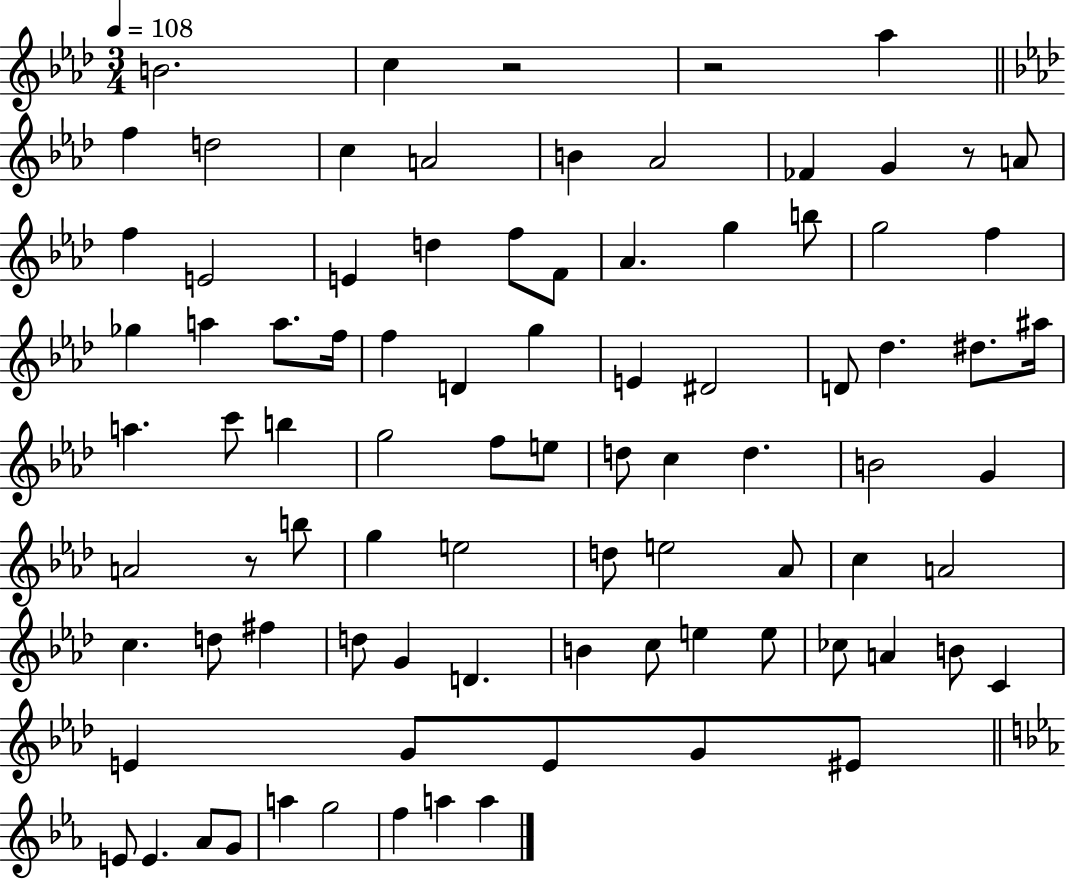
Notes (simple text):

B4/h. C5/q R/h R/h Ab5/q F5/q D5/h C5/q A4/h B4/q Ab4/h Fb4/q G4/q R/e A4/e F5/q E4/h E4/q D5/q F5/e F4/e Ab4/q. G5/q B5/e G5/h F5/q Gb5/q A5/q A5/e. F5/s F5/q D4/q G5/q E4/q D#4/h D4/e Db5/q. D#5/e. A#5/s A5/q. C6/e B5/q G5/h F5/e E5/e D5/e C5/q D5/q. B4/h G4/q A4/h R/e B5/e G5/q E5/h D5/e E5/h Ab4/e C5/q A4/h C5/q. D5/e F#5/q D5/e G4/q D4/q. B4/q C5/e E5/q E5/e Cb5/e A4/q B4/e C4/q E4/q G4/e E4/e G4/e E#4/e E4/e E4/q. Ab4/e G4/e A5/q G5/h F5/q A5/q A5/q